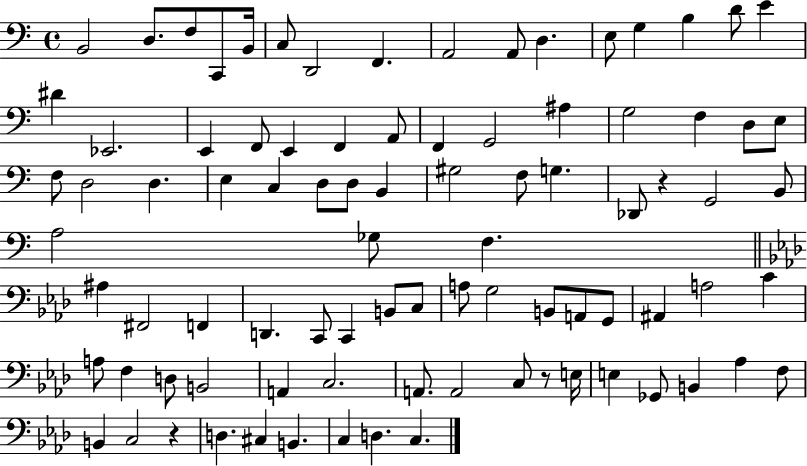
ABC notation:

X:1
T:
M:C
L:1/8
K:C clef=bass
B,,4 D,3/2 F, C,, B,,/2 | C, D,,4 F,,3 | A,,4 A,, D,3 | E, G,2 B,2 D E2 |
^D2 _E,,6 | E,,2 F,, E,,2 F,,2 A,, | F,,2 G,,4 ^A,2 | G,4 F,2 D, E, |
F, D,4 D,3 | E,2 C,2 D, D, B,,2 | ^G,4 F, =G,3 | _D,, z2 G,,4 B,, |
A,4 _G, F,3 ||
K:Fm clef=bass
^A,2 ^F,,4 =F,,2 | =D,,3 C,, C,,2 =B,, C, | =A, G,4 =B,, =A,, G,, | ^A,,2 =A,4 C2 |
=A, F,2 =D, =B,,4 | =A,,2 C,6 | =A,,3/2 =A,,4 C, z =E,/2 | =E,2 _G,, =B,,2 A,2 F, |
=B,,2 C,4 z2 | =D,3 ^C,2 =B,,3 | C,2 =D,3 C,3 |]